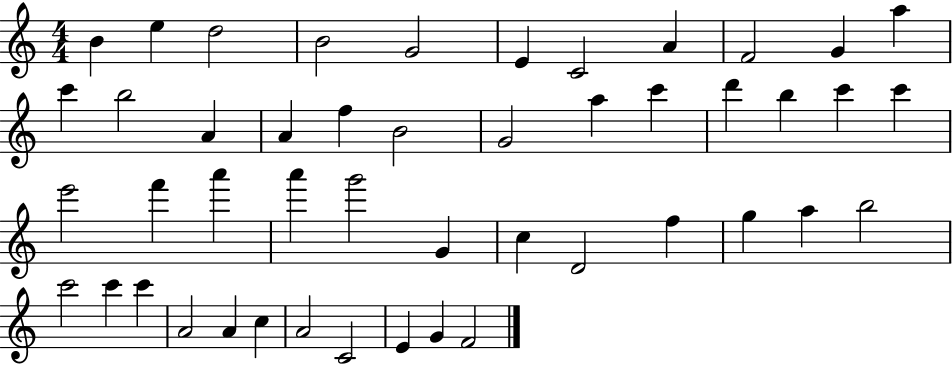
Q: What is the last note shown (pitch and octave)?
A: F4